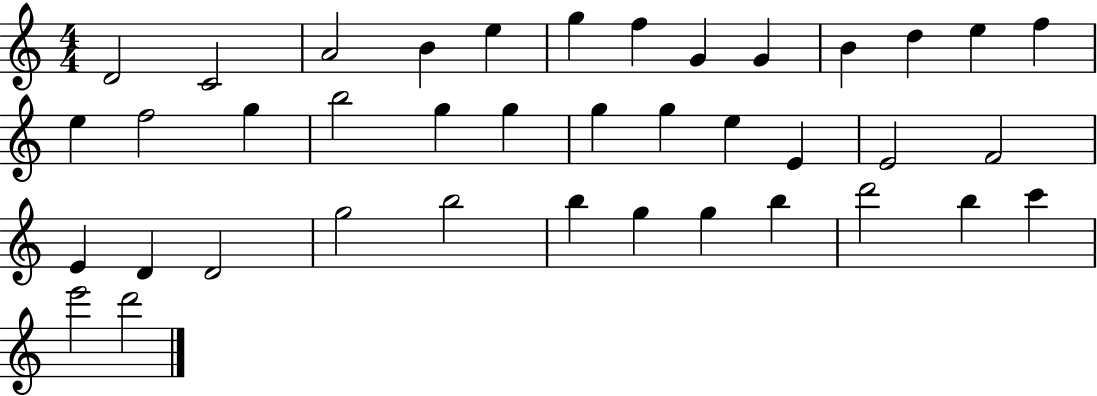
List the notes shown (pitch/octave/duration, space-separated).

D4/h C4/h A4/h B4/q E5/q G5/q F5/q G4/q G4/q B4/q D5/q E5/q F5/q E5/q F5/h G5/q B5/h G5/q G5/q G5/q G5/q E5/q E4/q E4/h F4/h E4/q D4/q D4/h G5/h B5/h B5/q G5/q G5/q B5/q D6/h B5/q C6/q E6/h D6/h